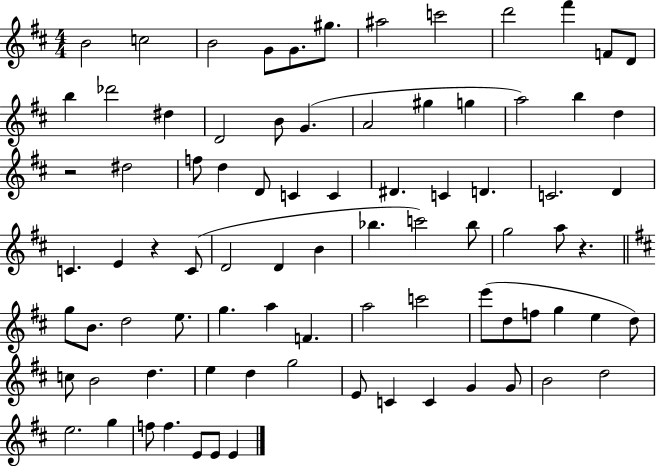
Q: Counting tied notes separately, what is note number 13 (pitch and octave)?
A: B5